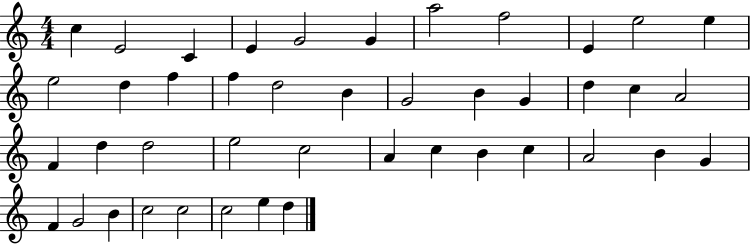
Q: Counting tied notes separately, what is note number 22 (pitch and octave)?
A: C5